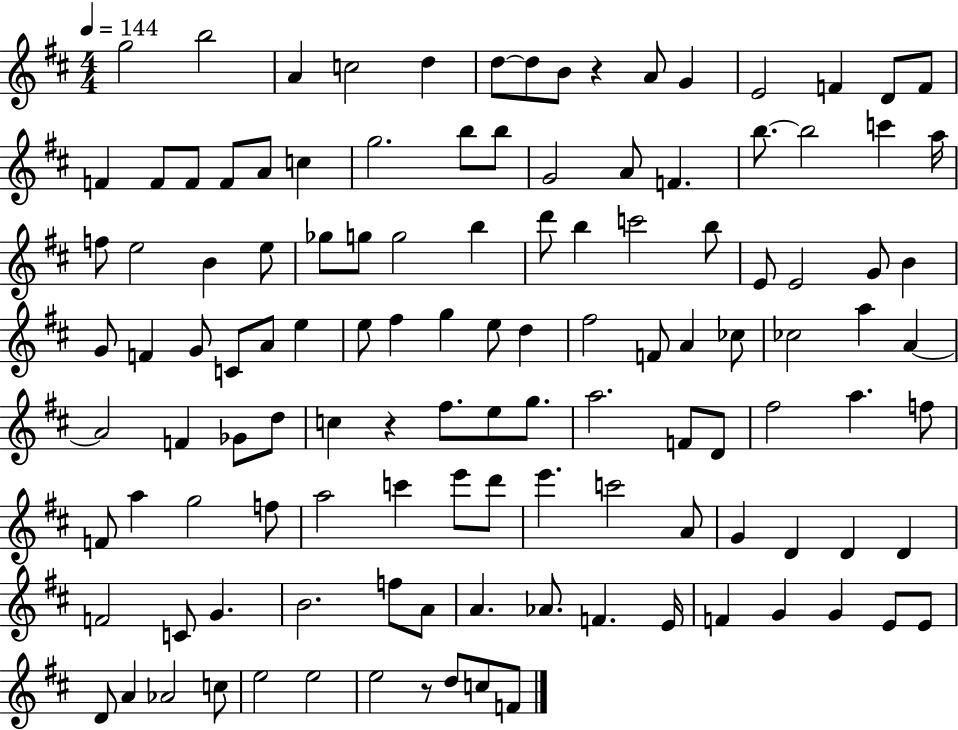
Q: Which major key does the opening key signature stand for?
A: D major